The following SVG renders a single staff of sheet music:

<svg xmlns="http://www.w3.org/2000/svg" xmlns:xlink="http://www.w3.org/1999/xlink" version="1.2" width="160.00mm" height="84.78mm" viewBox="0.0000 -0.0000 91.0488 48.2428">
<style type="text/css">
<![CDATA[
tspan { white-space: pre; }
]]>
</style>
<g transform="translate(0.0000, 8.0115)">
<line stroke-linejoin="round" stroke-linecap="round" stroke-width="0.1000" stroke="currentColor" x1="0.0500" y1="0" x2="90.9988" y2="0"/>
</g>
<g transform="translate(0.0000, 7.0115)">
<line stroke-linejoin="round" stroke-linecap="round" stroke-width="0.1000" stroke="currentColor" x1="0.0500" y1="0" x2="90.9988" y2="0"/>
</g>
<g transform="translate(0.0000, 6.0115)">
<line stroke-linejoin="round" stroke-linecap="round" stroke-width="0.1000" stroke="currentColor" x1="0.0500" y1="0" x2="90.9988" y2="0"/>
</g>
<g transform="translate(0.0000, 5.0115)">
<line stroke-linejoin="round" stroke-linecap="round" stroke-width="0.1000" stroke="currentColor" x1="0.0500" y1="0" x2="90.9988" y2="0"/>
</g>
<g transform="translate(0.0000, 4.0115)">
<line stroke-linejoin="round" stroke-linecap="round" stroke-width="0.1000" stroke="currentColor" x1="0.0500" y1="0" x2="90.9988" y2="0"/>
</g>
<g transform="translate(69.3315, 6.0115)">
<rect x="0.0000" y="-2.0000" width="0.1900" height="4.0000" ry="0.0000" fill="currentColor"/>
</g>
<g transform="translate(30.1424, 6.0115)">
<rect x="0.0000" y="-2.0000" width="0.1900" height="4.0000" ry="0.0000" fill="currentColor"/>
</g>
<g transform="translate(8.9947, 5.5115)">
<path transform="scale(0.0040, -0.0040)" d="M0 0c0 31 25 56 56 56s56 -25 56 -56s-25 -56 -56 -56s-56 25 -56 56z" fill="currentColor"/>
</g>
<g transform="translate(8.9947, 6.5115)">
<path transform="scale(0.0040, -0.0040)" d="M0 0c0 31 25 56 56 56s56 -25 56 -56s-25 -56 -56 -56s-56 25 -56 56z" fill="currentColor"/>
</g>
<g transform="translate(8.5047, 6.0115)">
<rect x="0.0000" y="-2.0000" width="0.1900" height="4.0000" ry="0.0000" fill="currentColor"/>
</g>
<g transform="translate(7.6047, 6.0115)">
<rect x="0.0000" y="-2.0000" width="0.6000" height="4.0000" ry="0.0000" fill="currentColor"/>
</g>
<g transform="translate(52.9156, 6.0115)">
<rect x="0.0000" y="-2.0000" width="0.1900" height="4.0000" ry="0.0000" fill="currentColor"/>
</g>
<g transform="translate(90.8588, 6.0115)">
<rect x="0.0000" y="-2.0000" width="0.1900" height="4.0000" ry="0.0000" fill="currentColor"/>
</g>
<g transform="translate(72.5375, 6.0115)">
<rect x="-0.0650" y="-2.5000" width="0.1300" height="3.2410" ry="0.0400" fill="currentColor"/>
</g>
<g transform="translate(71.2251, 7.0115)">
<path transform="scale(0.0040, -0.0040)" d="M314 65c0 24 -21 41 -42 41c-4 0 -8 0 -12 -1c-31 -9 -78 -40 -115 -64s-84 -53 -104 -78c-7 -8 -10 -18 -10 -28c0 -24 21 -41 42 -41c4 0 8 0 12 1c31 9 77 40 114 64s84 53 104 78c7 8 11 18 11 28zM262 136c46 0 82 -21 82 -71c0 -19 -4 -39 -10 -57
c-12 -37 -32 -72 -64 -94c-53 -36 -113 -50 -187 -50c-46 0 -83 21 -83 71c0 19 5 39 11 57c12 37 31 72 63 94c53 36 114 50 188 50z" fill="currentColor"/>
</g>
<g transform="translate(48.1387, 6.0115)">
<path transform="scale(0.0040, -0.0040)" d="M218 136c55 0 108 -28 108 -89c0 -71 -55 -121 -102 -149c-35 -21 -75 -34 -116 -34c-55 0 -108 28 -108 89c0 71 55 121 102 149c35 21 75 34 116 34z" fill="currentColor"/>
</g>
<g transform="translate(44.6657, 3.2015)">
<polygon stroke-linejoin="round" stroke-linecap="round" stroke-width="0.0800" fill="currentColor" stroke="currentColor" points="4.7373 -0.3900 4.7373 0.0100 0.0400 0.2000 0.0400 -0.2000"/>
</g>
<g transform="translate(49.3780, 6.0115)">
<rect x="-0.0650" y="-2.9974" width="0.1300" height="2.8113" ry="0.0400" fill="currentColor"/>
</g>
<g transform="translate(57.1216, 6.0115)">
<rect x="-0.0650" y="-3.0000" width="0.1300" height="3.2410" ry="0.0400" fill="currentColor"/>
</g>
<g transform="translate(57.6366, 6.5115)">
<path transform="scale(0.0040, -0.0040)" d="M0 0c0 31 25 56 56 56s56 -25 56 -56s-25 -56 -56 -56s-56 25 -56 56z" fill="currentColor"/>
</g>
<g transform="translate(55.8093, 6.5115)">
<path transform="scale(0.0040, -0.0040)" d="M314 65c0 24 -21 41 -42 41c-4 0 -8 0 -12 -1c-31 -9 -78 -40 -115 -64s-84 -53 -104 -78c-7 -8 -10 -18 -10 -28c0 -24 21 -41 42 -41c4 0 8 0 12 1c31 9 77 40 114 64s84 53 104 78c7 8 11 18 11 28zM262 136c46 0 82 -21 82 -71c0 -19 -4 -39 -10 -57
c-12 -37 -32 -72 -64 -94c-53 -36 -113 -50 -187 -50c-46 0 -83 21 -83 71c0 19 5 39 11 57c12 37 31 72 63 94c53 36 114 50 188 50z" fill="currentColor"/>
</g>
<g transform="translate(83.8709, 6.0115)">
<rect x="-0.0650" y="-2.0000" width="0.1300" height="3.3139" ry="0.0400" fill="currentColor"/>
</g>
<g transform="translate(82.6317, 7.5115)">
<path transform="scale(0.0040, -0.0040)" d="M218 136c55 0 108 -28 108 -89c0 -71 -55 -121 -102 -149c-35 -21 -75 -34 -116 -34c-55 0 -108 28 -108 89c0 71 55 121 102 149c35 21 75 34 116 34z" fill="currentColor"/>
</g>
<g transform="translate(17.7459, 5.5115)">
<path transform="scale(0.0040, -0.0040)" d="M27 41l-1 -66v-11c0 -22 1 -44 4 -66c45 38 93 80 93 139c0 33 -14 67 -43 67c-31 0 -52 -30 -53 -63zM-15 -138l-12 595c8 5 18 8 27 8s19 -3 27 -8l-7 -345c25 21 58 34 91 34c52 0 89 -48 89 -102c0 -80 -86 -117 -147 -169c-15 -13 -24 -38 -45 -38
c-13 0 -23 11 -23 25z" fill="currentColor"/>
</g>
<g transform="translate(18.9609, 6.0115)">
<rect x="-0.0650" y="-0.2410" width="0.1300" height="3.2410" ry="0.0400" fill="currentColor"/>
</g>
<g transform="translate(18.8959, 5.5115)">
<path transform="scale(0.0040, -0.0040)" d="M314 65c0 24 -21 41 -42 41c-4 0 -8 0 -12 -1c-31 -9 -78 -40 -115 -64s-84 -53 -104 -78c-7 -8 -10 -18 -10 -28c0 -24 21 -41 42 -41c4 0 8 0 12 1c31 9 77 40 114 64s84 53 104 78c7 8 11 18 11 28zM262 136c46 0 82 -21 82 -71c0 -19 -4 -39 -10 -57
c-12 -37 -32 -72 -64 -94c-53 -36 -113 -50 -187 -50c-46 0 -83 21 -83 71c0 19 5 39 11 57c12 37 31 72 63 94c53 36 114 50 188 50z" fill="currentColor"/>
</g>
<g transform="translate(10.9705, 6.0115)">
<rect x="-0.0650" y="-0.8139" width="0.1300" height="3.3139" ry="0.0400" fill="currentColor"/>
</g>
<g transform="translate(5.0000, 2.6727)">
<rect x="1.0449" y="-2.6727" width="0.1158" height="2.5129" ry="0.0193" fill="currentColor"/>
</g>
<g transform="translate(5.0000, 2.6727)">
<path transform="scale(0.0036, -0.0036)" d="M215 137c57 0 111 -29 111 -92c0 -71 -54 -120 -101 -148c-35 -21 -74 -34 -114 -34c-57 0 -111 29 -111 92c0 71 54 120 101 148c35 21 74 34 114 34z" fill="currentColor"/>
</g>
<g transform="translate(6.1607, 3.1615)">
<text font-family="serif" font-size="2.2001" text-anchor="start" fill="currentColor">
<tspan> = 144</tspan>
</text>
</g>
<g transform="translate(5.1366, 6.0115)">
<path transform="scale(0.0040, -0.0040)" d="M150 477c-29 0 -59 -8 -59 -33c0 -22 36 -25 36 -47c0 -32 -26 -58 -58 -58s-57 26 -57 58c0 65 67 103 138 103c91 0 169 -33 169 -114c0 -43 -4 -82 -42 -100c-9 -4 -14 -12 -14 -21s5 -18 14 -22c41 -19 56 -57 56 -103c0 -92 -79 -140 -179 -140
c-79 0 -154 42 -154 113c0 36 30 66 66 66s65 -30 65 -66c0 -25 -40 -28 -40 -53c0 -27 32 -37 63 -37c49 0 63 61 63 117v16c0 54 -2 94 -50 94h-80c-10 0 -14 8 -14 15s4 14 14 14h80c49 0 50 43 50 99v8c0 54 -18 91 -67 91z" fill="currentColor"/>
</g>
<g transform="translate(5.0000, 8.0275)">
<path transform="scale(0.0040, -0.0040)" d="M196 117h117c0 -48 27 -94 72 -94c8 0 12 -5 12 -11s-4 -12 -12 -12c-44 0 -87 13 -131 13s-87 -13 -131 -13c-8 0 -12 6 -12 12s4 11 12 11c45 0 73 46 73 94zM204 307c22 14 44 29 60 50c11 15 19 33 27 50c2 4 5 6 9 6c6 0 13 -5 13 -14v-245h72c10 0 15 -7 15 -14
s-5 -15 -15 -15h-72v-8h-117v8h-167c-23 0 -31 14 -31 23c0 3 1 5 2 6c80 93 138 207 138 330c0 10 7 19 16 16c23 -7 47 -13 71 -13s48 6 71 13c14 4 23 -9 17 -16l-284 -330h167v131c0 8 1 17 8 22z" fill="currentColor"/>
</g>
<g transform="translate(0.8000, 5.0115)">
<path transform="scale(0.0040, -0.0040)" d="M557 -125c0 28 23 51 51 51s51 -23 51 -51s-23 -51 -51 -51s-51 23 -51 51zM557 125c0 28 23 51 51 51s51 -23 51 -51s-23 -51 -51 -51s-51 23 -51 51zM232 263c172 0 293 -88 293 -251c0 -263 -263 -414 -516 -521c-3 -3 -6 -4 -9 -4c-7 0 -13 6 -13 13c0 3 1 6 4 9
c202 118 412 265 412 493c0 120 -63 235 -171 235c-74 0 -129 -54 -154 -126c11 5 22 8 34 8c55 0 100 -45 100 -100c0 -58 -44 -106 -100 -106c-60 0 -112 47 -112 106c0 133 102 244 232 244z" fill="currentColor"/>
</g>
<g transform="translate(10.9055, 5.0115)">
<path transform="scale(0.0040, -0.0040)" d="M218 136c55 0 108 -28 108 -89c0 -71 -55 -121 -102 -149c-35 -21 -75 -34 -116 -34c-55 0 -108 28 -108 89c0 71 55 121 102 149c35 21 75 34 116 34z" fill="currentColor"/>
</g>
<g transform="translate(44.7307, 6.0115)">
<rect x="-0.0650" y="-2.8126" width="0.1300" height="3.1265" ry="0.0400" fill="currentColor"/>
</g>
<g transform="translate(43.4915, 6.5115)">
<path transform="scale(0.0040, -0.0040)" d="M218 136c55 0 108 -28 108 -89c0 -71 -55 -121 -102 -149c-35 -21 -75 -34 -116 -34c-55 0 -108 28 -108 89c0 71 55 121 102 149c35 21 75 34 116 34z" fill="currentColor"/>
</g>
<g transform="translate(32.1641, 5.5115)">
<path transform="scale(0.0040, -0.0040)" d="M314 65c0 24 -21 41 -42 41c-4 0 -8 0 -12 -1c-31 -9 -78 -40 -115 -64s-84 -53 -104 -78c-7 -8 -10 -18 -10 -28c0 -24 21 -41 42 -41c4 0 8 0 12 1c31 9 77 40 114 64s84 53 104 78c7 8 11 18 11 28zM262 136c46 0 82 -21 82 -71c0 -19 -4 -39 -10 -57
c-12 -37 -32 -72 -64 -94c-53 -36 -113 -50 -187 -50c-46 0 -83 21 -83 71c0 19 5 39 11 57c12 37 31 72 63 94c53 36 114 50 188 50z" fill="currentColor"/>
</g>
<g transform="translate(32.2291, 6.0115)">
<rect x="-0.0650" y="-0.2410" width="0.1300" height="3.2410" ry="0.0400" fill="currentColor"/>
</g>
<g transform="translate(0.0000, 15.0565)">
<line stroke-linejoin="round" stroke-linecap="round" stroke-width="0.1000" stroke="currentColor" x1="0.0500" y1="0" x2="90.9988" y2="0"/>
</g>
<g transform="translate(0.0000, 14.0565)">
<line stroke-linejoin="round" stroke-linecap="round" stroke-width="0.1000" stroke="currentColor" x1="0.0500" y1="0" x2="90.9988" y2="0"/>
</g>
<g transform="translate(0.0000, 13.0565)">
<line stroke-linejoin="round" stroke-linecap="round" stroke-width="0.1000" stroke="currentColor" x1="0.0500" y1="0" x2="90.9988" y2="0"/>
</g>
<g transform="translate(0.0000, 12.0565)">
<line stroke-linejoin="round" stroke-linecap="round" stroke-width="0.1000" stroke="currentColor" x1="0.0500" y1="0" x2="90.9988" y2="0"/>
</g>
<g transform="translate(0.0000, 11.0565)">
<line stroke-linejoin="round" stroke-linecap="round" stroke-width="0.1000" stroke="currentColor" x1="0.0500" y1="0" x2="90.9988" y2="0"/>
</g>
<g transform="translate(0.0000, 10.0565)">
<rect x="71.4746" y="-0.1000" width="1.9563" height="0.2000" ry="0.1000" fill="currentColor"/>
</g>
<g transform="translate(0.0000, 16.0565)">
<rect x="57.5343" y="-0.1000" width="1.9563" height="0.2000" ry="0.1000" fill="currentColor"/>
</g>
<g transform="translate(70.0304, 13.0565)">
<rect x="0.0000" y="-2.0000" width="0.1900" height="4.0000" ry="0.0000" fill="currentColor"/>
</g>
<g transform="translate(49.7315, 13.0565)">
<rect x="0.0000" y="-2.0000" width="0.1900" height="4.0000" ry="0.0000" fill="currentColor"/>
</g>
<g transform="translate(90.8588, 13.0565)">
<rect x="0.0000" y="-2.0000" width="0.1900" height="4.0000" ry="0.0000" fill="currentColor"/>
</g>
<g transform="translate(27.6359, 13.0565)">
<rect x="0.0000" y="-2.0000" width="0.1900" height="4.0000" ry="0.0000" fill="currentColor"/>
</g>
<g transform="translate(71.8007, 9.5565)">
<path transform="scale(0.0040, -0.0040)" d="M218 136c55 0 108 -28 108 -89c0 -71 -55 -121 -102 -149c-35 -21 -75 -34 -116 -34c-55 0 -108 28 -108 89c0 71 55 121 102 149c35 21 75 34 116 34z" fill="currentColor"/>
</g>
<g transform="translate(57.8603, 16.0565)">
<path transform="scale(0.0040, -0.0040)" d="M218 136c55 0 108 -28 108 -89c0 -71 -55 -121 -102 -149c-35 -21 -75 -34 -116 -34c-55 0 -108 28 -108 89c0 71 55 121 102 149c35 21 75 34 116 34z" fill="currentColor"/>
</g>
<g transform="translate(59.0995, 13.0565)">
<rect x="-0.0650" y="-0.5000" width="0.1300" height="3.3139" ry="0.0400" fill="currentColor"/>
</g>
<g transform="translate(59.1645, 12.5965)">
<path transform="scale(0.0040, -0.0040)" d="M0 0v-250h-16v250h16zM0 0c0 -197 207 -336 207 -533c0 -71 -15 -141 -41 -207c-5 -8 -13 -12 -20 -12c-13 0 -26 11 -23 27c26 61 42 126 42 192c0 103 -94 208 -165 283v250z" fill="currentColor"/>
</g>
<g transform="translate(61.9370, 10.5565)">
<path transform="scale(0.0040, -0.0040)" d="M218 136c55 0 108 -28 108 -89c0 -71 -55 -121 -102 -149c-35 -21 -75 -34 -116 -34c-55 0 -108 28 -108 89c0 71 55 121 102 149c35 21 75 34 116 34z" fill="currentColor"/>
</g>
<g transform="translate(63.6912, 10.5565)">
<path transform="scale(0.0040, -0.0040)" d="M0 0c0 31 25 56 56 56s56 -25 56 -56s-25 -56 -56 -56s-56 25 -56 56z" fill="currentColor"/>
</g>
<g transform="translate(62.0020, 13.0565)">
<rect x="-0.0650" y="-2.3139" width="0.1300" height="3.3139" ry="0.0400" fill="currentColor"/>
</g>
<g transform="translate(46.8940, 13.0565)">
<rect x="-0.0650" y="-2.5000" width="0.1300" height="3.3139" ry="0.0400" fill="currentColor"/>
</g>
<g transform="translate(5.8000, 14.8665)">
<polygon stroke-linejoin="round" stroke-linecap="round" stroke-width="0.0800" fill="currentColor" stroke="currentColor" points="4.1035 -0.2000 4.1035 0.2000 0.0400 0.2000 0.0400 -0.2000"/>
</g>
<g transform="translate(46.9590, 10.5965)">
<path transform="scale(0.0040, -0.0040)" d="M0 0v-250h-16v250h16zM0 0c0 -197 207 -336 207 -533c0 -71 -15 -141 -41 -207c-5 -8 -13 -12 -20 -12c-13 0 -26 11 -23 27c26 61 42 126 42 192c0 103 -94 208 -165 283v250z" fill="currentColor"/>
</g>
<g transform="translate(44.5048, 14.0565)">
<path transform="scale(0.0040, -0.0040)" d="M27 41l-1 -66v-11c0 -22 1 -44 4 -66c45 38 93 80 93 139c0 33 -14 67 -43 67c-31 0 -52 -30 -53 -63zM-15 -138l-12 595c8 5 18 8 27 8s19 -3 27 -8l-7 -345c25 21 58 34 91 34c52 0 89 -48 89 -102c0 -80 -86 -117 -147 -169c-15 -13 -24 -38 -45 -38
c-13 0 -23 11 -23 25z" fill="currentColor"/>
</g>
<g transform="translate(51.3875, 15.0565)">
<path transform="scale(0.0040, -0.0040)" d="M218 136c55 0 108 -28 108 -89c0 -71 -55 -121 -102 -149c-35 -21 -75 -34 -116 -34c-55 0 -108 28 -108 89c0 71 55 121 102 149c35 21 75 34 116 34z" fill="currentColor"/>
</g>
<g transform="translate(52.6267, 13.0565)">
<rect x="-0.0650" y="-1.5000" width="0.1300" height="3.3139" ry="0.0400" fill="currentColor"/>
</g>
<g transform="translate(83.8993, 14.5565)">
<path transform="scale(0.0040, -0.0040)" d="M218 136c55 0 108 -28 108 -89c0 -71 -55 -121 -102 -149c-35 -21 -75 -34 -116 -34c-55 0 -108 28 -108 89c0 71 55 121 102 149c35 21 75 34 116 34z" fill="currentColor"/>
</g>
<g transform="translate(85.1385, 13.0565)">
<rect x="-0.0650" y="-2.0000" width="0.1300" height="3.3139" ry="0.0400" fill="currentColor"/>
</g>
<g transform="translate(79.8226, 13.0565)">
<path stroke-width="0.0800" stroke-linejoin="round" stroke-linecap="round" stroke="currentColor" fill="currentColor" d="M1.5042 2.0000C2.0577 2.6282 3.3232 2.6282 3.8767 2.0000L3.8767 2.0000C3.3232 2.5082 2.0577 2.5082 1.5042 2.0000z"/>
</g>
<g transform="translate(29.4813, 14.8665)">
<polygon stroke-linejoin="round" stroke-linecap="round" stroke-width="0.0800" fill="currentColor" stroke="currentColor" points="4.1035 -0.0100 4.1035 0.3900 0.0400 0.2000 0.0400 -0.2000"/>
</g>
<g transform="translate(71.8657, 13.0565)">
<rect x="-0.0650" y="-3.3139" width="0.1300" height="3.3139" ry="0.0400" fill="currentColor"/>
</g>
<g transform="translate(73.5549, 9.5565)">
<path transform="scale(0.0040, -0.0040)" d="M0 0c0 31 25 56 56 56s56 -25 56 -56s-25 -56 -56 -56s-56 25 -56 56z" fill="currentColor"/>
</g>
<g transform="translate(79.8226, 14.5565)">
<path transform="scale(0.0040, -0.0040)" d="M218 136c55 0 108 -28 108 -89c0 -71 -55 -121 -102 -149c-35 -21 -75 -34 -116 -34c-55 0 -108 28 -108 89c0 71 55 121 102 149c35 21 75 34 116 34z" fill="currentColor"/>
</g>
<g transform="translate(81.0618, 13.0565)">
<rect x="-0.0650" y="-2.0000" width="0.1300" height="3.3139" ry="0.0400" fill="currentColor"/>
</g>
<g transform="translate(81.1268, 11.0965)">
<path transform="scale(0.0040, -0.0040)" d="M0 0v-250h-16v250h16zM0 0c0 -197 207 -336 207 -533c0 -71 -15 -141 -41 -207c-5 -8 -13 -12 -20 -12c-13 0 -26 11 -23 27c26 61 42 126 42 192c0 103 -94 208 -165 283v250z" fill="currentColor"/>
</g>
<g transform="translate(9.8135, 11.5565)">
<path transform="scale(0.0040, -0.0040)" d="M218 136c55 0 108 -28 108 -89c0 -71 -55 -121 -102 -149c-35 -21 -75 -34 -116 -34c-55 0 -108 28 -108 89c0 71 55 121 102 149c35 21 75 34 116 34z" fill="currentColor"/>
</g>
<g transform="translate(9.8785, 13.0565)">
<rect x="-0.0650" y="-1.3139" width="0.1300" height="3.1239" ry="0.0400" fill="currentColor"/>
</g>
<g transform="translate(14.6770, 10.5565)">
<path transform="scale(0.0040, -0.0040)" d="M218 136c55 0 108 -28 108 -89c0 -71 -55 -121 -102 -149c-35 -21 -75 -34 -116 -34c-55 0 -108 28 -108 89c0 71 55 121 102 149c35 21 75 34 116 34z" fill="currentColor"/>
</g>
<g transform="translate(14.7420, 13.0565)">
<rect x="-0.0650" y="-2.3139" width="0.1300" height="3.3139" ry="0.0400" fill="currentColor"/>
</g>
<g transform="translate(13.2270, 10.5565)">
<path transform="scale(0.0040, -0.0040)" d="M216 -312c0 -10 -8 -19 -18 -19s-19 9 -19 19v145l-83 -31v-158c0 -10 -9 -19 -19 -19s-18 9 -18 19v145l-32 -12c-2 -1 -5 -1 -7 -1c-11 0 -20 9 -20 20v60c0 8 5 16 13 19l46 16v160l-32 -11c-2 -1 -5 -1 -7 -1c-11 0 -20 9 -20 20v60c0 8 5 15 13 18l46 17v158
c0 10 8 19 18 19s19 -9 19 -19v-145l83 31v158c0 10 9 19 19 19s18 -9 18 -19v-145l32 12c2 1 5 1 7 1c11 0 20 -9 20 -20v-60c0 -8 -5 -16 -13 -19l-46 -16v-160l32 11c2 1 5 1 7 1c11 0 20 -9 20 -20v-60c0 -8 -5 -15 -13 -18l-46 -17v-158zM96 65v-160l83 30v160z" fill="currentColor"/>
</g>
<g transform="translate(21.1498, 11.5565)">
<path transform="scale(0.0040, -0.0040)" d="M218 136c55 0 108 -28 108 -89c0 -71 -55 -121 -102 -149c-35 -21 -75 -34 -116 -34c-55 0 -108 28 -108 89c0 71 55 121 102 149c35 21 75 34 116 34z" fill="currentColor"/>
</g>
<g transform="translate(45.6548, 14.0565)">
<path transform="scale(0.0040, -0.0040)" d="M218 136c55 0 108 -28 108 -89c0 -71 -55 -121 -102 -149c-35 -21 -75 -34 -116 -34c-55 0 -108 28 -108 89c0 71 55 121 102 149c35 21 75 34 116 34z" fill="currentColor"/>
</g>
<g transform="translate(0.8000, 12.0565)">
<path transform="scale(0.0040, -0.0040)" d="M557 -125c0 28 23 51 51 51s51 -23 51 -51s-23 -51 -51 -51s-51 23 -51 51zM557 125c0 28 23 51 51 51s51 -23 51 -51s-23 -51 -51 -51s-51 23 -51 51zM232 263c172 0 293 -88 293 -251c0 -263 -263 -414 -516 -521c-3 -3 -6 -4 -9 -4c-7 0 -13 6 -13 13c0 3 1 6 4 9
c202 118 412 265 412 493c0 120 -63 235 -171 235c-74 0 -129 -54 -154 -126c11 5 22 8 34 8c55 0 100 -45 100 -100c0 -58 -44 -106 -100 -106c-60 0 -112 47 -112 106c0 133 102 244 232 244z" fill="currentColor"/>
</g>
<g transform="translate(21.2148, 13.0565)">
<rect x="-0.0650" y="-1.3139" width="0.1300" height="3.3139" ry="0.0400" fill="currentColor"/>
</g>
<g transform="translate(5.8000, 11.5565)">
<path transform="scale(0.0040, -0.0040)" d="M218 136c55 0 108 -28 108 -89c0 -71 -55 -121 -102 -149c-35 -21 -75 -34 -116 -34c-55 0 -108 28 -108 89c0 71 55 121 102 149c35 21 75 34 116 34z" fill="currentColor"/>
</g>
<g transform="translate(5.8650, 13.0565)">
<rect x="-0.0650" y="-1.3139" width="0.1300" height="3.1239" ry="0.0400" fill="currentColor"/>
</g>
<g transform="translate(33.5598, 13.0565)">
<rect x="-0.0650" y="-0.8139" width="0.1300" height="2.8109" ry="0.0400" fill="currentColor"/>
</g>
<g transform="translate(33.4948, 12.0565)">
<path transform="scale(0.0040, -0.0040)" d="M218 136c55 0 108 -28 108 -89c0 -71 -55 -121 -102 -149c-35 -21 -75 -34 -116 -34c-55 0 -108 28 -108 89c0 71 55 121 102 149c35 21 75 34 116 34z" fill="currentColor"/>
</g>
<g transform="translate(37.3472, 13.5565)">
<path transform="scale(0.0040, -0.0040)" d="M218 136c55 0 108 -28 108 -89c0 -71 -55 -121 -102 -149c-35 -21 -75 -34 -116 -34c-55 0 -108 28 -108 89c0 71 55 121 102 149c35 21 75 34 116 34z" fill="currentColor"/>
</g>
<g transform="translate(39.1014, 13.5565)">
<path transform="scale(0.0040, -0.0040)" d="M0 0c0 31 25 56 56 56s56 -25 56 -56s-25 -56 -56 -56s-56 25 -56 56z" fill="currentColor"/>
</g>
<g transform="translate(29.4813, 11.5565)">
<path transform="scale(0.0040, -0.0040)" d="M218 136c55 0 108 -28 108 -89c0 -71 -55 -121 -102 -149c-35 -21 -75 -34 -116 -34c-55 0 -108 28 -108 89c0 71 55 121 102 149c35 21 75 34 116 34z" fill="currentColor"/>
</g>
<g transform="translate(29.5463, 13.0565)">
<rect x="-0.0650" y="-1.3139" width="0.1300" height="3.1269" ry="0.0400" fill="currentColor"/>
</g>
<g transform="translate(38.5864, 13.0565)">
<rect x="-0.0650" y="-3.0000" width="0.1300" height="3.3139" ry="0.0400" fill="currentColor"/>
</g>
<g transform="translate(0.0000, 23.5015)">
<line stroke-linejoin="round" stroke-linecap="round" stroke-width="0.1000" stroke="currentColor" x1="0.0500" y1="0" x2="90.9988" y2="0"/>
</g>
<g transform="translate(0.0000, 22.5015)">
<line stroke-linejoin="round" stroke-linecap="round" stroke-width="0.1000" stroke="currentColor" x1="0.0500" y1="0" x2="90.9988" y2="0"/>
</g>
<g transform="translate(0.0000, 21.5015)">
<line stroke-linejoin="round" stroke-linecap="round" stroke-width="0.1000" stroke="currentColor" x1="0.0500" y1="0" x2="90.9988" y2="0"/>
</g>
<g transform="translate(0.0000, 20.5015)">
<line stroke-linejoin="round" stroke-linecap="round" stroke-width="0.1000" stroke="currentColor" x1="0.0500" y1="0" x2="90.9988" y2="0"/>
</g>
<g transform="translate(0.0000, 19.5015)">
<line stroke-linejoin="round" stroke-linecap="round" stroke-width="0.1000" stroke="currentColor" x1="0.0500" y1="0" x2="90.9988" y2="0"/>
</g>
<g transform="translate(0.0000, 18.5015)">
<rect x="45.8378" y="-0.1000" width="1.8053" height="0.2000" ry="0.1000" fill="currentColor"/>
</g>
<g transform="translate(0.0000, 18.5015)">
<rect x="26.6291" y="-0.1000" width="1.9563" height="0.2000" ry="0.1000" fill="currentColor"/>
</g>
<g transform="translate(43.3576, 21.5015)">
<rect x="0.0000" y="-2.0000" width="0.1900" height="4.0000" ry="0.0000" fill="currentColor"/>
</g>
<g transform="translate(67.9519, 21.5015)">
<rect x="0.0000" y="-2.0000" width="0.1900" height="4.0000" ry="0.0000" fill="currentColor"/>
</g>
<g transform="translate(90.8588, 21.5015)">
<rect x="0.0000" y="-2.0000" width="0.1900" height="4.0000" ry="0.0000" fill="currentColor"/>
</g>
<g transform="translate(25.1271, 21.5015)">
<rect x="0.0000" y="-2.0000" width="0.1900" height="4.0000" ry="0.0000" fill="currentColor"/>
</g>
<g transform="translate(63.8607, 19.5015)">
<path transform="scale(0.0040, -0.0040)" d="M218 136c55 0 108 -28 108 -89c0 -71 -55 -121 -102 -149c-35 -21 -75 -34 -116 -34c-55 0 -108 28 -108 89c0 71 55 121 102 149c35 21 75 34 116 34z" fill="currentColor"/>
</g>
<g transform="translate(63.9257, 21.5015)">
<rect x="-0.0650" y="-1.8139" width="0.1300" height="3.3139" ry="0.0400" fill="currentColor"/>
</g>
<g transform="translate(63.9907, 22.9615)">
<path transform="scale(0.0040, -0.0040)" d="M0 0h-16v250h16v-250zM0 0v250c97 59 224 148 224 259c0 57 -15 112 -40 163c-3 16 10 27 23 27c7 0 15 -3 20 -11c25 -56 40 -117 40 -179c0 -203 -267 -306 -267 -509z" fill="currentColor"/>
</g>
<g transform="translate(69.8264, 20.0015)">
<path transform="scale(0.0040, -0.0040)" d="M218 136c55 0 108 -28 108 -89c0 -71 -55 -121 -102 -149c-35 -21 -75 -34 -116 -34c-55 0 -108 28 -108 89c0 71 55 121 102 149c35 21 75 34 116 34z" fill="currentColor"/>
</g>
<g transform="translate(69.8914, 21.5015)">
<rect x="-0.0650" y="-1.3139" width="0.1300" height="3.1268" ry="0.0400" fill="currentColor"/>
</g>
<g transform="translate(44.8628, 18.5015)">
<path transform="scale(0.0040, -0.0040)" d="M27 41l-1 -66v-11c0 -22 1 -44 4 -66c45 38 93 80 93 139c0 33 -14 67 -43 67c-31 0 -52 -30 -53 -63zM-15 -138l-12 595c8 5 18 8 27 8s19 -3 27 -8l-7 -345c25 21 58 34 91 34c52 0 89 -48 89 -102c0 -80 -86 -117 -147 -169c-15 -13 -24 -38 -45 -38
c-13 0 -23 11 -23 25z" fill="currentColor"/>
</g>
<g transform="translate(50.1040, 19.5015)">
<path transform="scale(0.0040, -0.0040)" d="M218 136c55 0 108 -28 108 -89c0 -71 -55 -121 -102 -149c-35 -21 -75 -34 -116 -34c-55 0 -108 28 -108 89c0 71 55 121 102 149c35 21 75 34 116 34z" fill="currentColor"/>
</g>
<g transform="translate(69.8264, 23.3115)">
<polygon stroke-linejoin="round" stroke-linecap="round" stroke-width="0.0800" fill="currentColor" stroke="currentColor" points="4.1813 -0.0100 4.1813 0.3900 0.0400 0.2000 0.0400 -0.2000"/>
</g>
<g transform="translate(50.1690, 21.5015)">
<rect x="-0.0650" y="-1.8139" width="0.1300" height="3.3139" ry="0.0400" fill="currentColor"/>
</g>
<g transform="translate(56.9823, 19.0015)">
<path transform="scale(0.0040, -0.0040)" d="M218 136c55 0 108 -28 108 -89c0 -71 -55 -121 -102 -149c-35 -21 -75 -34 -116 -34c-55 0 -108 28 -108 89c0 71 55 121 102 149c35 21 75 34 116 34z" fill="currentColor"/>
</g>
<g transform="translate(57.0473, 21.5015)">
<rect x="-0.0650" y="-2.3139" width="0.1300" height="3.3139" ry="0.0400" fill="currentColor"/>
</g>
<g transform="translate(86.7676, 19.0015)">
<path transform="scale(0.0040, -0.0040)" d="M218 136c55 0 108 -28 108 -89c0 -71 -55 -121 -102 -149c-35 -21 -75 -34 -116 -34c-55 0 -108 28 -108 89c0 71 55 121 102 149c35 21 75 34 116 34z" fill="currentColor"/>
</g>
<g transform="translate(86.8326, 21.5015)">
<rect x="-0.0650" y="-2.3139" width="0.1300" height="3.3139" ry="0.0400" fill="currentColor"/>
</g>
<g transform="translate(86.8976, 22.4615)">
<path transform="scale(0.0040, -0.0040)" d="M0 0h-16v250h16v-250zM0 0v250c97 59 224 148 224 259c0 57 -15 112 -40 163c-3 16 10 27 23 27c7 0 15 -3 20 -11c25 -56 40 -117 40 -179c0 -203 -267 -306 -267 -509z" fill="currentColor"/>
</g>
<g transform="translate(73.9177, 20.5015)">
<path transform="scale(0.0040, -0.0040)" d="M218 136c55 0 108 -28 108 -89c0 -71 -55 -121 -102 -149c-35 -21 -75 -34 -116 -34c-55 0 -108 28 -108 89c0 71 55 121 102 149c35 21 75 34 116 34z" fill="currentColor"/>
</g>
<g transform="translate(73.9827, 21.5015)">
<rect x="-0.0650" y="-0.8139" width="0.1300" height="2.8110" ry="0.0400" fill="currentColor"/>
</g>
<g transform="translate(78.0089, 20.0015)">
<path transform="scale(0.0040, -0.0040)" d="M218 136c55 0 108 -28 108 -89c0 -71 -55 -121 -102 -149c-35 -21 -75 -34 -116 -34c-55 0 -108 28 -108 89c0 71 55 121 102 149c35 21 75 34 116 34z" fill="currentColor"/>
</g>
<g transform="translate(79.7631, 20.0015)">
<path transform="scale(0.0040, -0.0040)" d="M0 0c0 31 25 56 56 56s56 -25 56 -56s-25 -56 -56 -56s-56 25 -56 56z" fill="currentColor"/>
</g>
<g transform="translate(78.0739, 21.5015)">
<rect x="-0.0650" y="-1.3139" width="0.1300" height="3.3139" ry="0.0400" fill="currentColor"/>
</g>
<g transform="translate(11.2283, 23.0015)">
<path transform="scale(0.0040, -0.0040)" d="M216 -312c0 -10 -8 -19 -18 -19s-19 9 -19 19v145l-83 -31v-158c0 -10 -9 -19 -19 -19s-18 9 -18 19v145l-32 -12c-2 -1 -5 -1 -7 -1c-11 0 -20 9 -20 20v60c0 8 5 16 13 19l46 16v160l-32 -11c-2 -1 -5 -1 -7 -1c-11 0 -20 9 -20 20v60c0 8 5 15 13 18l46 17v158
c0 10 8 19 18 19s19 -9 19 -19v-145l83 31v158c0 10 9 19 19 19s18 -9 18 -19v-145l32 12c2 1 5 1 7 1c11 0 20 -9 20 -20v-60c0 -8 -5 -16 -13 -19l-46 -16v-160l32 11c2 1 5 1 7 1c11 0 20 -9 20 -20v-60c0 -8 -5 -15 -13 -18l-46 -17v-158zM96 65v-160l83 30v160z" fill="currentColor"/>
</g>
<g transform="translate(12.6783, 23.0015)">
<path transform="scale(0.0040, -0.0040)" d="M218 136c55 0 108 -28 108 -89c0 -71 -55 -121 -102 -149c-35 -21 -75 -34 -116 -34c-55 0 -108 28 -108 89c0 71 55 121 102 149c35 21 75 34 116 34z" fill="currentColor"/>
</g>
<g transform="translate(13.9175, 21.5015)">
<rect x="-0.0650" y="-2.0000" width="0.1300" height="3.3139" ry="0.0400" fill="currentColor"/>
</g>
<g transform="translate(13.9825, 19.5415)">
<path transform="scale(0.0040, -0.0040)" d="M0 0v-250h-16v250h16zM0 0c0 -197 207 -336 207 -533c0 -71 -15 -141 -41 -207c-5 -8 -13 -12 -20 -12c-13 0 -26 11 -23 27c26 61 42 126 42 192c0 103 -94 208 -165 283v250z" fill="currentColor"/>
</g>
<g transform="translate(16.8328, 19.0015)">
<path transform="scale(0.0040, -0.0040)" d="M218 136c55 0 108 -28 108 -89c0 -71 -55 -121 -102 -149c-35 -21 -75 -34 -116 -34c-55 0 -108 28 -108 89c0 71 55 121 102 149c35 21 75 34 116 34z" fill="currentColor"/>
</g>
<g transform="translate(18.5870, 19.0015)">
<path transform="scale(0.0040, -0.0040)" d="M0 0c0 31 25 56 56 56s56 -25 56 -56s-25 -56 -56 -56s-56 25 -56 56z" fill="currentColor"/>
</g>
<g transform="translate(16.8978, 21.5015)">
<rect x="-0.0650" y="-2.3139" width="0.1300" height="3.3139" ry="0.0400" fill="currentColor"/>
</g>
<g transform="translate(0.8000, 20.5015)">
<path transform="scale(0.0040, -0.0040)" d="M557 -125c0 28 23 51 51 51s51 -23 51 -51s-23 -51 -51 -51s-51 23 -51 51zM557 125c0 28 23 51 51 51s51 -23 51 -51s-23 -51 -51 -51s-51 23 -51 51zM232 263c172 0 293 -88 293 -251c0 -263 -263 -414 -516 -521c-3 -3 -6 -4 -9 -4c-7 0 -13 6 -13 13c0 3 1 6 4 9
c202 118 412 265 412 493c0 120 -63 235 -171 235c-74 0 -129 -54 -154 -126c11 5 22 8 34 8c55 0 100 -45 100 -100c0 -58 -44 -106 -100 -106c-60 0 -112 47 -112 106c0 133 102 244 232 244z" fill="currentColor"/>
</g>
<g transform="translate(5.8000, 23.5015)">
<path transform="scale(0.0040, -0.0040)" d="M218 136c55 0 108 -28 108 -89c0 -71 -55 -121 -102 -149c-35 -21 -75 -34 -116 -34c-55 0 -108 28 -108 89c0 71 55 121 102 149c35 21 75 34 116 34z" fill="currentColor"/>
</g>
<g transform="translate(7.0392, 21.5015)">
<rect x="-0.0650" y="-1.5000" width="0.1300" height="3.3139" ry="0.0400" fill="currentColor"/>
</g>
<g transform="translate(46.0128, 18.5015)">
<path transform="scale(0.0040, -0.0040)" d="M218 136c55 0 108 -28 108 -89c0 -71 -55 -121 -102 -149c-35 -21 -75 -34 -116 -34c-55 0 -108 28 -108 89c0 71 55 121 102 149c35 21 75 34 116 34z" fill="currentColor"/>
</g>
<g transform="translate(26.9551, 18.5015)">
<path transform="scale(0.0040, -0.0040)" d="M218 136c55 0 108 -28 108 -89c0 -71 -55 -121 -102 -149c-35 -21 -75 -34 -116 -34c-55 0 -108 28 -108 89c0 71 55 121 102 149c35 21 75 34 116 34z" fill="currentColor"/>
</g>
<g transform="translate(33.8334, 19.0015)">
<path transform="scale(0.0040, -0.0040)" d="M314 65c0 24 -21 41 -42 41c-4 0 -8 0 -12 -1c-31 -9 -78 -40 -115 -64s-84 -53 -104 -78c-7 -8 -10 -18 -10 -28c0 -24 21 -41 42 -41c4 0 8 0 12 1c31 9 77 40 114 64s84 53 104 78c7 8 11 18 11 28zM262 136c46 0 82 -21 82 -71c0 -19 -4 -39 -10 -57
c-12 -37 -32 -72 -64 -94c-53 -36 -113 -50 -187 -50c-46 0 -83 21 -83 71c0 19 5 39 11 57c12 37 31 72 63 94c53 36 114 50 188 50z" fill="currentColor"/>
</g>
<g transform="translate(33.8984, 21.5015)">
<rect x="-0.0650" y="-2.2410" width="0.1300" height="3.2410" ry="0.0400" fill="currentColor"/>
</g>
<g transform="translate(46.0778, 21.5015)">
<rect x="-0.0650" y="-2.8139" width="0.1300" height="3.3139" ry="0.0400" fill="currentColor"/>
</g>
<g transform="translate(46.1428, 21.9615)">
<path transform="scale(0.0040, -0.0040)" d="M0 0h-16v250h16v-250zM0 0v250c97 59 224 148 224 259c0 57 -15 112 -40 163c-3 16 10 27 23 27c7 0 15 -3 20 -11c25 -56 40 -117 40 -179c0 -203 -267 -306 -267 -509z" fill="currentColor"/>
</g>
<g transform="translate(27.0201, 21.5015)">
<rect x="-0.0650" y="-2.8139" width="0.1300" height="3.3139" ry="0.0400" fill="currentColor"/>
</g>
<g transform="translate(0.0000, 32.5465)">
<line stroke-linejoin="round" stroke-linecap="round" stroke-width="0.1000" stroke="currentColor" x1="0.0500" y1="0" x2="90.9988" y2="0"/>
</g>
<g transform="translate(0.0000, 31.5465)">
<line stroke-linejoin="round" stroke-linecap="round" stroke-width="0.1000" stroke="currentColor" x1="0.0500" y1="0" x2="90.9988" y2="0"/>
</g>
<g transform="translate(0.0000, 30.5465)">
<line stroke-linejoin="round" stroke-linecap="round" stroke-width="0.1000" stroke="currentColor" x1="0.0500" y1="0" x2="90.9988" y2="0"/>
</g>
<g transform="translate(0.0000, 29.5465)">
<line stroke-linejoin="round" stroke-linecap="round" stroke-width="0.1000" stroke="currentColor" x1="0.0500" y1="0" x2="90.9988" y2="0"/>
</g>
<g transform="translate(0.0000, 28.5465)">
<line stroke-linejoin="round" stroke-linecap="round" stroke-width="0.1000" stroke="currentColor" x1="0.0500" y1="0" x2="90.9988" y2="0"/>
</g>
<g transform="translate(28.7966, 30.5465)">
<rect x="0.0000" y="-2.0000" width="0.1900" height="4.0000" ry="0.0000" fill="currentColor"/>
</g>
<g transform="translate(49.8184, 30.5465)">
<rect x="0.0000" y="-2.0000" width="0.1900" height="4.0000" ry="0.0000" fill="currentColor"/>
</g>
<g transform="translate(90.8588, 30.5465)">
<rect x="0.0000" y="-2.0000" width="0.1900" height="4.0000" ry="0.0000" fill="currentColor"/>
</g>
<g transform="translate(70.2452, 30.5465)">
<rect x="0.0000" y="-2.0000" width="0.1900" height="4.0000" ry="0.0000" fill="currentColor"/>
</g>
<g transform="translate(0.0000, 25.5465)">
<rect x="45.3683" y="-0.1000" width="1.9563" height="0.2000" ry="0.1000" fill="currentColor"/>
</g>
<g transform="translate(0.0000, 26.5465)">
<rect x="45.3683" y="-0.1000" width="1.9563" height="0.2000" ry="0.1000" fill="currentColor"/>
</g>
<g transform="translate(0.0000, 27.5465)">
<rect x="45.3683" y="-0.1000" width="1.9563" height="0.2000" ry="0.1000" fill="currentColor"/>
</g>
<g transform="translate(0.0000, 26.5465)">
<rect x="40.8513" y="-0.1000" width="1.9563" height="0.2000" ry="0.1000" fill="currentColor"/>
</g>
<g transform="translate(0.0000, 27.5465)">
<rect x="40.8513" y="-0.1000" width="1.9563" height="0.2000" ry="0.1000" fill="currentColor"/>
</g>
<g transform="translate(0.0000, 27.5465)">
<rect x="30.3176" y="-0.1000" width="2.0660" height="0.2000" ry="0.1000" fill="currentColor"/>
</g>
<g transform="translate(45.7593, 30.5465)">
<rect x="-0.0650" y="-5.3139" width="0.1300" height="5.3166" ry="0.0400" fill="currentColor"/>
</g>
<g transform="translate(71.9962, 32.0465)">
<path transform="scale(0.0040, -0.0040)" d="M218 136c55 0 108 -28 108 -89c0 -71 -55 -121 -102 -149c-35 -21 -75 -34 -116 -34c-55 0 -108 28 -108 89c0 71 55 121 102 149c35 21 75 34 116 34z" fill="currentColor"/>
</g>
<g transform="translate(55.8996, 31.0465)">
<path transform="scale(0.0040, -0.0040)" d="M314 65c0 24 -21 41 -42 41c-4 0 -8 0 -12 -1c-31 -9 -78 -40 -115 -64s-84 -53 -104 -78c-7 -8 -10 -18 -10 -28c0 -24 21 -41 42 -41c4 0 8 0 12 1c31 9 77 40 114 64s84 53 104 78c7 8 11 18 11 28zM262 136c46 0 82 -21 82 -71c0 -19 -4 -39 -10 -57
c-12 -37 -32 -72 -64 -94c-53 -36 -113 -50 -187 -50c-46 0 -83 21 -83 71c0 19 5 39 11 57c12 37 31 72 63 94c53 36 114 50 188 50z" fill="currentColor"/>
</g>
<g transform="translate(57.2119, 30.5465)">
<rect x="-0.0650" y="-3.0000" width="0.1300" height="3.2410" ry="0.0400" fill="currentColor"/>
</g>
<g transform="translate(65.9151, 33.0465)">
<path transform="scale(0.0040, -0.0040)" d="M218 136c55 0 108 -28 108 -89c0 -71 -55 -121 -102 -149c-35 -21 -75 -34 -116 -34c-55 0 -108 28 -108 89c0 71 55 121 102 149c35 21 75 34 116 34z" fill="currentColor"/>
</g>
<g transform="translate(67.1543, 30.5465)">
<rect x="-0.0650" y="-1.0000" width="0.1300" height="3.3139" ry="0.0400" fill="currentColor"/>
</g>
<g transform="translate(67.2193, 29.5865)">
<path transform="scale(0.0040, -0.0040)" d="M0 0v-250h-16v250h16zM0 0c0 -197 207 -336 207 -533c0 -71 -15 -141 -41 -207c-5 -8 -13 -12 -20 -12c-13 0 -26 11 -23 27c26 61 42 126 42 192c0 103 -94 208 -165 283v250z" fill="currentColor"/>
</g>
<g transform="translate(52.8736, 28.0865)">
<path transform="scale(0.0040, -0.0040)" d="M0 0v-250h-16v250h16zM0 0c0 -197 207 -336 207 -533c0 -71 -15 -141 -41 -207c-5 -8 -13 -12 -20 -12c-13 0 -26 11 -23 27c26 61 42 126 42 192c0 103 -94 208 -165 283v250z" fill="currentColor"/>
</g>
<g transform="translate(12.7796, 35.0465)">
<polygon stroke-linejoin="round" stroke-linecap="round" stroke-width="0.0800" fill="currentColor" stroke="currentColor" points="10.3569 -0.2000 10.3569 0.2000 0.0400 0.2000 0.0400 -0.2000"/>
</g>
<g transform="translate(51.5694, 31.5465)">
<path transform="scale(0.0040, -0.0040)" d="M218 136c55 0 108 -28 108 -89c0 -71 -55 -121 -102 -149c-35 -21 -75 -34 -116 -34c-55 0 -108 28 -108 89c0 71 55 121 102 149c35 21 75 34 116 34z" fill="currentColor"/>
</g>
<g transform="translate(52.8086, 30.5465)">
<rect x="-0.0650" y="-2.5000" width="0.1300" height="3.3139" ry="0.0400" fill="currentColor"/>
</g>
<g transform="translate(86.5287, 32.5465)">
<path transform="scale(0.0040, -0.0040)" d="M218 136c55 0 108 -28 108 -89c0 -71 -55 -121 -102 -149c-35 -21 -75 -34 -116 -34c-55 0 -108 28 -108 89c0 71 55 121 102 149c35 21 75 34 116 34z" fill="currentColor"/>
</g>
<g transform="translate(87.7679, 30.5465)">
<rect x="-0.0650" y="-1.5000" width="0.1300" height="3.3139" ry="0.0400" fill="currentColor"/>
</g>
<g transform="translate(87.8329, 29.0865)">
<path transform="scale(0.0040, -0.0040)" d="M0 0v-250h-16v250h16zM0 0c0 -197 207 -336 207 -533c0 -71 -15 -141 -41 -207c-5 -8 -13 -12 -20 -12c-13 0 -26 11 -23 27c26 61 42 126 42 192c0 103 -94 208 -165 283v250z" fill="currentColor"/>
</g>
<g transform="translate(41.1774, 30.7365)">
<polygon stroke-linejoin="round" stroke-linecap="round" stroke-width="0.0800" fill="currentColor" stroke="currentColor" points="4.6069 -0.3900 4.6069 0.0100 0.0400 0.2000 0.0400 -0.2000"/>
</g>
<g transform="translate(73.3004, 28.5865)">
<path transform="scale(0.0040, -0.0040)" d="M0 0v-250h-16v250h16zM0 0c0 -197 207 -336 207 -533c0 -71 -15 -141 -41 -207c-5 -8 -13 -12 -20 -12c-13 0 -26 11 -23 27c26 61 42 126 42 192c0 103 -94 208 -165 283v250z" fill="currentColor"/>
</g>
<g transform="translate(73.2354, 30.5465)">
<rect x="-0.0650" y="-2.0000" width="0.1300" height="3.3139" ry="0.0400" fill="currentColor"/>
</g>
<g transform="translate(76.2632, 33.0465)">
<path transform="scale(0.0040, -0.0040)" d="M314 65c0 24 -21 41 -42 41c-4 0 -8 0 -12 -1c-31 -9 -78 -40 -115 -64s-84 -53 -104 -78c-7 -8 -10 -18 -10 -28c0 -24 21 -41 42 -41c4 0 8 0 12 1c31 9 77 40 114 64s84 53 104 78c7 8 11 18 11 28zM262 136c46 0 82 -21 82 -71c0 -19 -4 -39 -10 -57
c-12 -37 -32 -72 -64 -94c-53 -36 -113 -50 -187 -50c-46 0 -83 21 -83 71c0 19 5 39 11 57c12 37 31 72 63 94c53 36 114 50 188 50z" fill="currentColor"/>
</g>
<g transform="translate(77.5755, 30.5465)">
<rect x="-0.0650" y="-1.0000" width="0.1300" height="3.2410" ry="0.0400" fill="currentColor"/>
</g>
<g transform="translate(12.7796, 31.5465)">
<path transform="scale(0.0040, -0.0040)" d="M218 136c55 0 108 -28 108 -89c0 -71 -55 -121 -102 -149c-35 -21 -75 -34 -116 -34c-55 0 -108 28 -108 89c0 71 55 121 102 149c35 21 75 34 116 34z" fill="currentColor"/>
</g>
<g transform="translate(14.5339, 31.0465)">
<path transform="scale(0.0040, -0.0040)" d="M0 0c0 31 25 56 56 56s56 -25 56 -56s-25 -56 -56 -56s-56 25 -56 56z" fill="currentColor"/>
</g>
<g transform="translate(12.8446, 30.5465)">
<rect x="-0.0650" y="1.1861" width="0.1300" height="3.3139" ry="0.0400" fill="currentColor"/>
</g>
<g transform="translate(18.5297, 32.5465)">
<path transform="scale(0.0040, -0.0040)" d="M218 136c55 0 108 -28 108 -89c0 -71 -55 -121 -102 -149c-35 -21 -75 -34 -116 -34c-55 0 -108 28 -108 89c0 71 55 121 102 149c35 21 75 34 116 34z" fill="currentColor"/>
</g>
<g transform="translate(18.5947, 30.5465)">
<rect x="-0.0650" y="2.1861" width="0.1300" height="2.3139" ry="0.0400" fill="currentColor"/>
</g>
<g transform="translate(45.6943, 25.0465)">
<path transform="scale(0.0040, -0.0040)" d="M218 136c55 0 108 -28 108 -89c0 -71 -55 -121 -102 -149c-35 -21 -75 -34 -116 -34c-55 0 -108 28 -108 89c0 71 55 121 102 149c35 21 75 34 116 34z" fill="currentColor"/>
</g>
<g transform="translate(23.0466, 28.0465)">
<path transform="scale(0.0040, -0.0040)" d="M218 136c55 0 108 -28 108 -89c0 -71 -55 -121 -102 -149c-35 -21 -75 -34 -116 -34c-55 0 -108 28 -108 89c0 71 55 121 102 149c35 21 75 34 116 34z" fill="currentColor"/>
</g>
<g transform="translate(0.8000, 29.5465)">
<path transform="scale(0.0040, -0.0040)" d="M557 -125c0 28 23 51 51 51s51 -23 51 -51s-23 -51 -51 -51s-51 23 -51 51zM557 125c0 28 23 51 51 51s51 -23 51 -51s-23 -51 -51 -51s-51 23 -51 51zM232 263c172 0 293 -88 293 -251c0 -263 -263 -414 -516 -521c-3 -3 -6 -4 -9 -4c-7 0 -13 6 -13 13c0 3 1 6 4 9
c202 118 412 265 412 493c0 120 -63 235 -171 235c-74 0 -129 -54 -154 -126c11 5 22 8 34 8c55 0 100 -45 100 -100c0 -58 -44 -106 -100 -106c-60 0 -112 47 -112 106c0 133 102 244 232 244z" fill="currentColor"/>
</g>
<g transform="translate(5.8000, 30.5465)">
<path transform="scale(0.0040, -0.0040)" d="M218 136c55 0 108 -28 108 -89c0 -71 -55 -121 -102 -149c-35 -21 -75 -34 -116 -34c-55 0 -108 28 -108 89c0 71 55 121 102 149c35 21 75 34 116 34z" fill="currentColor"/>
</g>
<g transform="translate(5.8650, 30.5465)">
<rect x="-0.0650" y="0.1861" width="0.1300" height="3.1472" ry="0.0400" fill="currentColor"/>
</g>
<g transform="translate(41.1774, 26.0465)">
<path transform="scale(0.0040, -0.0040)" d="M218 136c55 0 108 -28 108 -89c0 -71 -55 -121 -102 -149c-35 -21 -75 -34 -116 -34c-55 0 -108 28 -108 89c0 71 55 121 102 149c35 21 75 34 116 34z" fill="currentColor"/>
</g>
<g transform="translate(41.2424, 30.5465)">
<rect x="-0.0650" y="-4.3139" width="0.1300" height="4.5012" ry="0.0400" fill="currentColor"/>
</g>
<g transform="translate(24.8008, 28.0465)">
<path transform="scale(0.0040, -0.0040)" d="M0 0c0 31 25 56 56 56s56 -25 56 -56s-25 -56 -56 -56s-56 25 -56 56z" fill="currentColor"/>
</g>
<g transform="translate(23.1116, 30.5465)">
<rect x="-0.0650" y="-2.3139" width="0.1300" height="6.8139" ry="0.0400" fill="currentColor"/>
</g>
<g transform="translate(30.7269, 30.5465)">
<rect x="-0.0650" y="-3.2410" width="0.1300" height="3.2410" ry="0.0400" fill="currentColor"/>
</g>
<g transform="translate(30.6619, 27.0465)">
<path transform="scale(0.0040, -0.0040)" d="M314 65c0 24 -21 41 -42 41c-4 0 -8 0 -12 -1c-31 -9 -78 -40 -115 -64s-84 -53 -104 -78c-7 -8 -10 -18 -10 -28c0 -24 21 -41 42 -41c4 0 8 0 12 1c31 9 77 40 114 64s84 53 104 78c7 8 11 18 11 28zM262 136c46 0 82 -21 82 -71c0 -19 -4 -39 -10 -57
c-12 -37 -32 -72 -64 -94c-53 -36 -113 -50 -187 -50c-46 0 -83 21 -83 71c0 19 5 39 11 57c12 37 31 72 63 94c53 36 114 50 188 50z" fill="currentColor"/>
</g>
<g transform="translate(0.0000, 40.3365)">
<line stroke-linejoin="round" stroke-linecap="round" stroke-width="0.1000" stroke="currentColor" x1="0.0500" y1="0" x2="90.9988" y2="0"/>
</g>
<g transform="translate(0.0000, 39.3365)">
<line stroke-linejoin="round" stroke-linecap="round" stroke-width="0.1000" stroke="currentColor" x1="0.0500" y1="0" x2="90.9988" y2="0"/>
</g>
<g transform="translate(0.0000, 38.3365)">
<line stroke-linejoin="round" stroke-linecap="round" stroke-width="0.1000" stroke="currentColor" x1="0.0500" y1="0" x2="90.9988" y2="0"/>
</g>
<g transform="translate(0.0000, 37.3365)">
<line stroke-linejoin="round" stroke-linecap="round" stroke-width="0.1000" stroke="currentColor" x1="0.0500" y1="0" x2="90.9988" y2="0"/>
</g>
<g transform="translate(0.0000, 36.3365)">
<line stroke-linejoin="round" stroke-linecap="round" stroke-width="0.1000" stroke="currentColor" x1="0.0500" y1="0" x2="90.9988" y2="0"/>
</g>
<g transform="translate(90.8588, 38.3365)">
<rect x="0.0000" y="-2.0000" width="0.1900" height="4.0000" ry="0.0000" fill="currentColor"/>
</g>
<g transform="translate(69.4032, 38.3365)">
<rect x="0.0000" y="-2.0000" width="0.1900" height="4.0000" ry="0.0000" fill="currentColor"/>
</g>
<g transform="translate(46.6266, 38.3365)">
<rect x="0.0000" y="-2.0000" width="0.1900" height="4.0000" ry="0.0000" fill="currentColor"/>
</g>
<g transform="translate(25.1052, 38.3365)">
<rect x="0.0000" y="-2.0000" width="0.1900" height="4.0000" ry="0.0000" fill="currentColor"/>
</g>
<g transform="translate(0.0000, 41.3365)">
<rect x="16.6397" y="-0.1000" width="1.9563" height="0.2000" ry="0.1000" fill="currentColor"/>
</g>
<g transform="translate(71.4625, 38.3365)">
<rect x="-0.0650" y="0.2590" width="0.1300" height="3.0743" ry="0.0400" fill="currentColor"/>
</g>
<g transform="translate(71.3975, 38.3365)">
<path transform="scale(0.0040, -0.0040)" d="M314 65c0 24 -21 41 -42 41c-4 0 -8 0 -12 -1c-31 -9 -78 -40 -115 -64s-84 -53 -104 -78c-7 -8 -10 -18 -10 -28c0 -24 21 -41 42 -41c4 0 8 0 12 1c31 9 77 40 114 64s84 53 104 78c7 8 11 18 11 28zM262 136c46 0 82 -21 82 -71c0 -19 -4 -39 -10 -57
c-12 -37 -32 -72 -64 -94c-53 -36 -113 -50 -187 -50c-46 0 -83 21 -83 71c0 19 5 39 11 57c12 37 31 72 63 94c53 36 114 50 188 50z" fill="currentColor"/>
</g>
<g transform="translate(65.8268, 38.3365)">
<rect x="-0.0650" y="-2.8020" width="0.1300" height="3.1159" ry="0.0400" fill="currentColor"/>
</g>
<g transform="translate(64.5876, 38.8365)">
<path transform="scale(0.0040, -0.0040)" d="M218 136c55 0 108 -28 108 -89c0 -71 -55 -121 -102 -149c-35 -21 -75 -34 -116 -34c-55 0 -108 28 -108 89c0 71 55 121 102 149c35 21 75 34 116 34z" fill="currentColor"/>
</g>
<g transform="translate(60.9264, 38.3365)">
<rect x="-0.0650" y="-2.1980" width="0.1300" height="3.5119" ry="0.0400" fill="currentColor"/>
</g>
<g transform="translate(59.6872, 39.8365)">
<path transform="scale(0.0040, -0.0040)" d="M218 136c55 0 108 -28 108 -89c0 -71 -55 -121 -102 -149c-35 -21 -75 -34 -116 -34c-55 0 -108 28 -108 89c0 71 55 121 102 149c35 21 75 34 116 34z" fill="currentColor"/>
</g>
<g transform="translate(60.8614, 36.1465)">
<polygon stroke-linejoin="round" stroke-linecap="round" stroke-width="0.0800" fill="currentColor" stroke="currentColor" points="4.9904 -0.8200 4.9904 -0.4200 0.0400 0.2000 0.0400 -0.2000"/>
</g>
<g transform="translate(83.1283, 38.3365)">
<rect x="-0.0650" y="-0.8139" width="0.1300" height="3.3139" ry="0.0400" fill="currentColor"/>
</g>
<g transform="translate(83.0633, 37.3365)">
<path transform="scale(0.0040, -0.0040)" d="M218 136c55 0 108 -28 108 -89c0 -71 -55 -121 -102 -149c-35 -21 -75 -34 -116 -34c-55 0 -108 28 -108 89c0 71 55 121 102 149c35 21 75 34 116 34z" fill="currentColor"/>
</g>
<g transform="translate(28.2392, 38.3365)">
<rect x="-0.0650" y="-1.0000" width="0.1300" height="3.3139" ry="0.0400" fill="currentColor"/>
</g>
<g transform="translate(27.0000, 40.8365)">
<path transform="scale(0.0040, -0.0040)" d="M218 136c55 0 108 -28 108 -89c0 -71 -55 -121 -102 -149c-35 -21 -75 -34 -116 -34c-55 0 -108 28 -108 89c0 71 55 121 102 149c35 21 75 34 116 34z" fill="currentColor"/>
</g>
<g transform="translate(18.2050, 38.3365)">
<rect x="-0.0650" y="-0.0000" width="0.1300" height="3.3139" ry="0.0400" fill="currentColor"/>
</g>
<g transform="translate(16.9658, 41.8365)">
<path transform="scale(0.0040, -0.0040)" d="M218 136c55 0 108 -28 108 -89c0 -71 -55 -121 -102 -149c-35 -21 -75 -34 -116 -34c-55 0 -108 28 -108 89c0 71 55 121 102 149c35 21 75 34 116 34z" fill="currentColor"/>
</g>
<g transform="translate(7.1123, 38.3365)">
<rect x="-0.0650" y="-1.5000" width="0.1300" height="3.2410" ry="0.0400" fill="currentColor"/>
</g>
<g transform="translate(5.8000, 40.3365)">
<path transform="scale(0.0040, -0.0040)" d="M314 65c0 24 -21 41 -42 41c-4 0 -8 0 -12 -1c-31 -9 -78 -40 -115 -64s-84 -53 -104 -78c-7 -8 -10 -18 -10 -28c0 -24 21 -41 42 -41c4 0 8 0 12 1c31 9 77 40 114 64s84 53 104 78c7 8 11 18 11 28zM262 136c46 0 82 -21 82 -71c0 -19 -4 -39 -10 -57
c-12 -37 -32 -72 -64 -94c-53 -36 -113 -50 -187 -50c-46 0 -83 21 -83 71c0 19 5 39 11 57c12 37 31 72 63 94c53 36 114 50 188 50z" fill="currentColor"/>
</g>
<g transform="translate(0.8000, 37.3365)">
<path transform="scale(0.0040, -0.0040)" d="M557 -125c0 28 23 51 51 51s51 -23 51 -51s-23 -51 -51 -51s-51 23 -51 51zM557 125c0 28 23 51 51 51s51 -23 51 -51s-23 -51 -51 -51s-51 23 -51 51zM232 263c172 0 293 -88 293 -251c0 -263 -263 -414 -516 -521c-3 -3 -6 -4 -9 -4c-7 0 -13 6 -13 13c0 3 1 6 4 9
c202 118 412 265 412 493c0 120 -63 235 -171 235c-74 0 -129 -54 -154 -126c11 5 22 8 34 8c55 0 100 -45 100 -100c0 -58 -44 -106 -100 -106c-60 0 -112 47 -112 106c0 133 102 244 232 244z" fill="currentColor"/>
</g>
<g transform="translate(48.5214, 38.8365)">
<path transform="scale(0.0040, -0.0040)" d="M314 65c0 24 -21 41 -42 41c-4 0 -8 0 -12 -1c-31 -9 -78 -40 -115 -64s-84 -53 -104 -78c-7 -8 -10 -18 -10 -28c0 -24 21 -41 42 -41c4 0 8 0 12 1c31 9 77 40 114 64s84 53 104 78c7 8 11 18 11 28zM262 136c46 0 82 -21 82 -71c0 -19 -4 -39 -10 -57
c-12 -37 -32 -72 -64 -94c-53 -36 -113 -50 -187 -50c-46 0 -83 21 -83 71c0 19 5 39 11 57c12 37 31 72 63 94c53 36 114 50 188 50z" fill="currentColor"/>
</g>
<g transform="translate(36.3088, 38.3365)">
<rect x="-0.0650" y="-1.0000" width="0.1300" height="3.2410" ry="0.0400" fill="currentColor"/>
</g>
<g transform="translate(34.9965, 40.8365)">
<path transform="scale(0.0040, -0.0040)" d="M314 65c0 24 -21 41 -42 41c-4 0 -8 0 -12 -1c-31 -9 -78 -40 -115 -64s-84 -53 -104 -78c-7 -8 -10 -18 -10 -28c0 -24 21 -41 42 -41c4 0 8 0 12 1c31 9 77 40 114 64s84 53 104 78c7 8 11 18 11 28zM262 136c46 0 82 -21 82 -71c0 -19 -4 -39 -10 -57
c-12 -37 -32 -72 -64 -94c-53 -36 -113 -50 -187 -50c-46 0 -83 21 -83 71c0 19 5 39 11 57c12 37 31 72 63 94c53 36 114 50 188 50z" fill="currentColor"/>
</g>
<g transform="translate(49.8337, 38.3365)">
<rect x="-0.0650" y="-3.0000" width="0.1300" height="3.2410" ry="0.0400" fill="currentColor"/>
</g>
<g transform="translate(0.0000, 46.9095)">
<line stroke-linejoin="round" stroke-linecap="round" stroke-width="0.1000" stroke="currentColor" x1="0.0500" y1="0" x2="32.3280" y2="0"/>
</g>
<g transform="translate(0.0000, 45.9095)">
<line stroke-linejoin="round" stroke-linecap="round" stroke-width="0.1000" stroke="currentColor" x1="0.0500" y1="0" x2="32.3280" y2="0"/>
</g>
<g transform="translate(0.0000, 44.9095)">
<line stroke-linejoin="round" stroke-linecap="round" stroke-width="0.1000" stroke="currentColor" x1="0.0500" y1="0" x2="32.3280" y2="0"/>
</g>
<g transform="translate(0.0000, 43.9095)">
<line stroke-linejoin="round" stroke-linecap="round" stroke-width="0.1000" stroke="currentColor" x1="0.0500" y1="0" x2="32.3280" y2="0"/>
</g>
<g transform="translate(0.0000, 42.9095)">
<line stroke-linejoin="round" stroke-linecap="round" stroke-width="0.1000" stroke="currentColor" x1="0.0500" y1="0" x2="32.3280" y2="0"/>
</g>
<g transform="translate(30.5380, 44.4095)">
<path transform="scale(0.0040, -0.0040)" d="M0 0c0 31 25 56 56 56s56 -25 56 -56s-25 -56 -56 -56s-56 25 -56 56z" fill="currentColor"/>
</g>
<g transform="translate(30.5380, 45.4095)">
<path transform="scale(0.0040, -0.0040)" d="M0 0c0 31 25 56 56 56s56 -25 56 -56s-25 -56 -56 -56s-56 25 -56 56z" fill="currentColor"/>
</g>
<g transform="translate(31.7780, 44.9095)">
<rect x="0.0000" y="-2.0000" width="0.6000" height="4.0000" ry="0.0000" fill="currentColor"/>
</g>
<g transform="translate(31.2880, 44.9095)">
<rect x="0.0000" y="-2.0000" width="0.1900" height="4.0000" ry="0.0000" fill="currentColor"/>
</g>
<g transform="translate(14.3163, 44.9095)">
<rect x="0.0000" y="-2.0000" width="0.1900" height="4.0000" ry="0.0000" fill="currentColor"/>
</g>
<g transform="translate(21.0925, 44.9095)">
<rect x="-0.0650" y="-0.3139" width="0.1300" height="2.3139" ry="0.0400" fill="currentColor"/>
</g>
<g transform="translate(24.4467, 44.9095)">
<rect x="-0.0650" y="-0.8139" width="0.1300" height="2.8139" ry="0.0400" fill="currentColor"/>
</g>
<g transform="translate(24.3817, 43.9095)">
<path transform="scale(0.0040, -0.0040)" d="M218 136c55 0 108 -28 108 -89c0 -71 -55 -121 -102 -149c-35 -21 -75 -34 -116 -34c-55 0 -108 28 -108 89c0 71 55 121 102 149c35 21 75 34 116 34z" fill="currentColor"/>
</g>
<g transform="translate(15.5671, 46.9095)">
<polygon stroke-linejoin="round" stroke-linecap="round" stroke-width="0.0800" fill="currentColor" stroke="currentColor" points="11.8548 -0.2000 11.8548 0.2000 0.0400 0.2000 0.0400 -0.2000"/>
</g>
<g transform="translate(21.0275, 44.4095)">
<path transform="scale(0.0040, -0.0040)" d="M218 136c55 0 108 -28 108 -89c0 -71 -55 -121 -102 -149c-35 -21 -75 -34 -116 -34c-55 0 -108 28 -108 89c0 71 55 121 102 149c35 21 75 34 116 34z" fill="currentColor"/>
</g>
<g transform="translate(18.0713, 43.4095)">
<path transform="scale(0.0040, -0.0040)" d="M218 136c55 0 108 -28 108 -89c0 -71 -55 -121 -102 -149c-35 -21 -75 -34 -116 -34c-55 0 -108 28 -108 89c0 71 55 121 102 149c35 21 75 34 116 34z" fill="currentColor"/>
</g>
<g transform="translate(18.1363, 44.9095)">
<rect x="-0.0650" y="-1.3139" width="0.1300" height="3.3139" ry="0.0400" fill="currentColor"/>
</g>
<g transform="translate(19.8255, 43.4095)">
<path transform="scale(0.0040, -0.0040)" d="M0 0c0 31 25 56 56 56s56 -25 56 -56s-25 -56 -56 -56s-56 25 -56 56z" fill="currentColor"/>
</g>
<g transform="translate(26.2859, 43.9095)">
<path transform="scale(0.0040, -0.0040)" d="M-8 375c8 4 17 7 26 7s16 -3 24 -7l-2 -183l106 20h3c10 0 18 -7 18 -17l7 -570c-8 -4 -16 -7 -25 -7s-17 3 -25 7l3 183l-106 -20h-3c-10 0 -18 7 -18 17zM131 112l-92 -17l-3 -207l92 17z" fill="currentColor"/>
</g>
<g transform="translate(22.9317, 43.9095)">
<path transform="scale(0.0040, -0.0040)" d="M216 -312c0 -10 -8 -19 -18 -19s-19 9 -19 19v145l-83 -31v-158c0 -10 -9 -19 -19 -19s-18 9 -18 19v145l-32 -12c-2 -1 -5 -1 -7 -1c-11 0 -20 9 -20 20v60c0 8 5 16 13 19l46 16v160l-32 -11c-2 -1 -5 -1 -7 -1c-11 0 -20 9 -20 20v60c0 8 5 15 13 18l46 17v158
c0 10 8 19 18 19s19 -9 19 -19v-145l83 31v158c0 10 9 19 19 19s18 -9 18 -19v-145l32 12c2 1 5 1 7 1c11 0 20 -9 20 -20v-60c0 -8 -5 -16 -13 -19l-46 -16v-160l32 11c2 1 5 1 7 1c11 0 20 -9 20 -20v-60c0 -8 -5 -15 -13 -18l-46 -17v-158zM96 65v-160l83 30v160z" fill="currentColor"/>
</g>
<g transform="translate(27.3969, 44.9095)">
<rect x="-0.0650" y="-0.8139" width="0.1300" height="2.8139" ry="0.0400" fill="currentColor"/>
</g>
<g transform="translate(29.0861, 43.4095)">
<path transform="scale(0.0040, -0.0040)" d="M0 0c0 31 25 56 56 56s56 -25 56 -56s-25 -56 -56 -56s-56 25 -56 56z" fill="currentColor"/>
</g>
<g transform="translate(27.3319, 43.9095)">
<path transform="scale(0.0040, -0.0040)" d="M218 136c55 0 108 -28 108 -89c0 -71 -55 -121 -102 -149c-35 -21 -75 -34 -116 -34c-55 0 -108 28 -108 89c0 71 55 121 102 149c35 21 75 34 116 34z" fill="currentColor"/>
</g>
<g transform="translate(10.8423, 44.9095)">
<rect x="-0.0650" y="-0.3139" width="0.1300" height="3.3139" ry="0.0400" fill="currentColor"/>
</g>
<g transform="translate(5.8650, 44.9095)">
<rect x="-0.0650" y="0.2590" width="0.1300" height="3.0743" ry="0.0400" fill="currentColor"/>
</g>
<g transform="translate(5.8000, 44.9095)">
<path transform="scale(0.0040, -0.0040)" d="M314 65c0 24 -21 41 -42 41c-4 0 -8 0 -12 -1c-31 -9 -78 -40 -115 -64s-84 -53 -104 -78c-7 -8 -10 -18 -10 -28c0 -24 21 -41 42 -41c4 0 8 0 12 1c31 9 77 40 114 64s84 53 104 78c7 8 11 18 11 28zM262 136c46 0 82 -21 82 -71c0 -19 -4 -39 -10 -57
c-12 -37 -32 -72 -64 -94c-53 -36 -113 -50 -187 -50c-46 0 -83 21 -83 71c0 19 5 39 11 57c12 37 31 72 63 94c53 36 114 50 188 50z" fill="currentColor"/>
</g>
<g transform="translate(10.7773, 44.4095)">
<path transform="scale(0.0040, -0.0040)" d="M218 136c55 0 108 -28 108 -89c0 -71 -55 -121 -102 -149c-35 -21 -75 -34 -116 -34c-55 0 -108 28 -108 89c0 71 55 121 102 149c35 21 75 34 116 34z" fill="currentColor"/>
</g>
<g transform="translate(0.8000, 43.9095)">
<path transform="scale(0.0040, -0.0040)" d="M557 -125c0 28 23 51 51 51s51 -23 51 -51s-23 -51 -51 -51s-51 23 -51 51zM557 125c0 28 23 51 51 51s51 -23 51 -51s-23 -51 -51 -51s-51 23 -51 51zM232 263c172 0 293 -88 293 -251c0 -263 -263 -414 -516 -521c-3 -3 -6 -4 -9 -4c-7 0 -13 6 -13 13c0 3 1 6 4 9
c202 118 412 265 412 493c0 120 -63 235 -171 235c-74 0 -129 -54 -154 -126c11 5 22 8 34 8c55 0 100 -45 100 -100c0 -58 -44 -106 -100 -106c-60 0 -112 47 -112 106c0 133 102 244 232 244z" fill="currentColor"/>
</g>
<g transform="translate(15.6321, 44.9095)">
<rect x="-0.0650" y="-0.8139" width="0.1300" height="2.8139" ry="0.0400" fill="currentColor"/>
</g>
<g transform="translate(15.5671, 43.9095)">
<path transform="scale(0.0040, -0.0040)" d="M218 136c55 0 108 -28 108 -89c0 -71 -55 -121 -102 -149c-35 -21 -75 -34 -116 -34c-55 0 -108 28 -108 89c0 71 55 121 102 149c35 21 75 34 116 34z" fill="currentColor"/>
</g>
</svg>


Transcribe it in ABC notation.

X:1
T:
M:3/4
L:1/8
Q:1/4=144
K:C clef=bass
|: F,2 _E,4 | E,4 C, D, | C,6 | B,,4 A,,2 |
G, G, ^B,2 G,2 | G, F, C,3 _B,, | G,,2 E,, B,3 | D3 A,,- A,,2 |
G,,2 ^A,, B,3 | C2 B,4 | _C A,2 B,2 A, | G, F, G,3 B, |
D,2 B,,3/2 G,, B,3/2 | D4 F A | B,, C,4 F,, | A,, F,,4 G,, |
G,,4 D,,2 | F,,2 F,,4 | C,4 A,, C, | D,4 F,2 |
D,4 E,2 | F, G,3/2 E, ^F, =F,3/2 :|